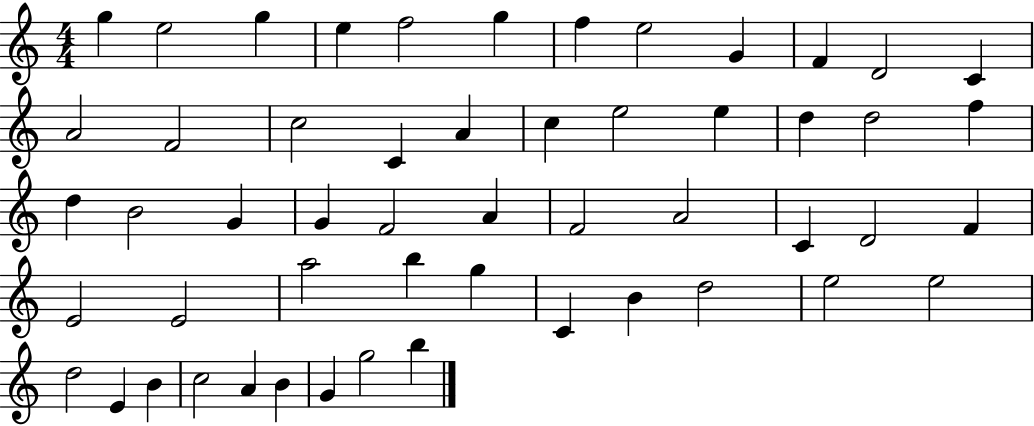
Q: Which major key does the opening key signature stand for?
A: C major